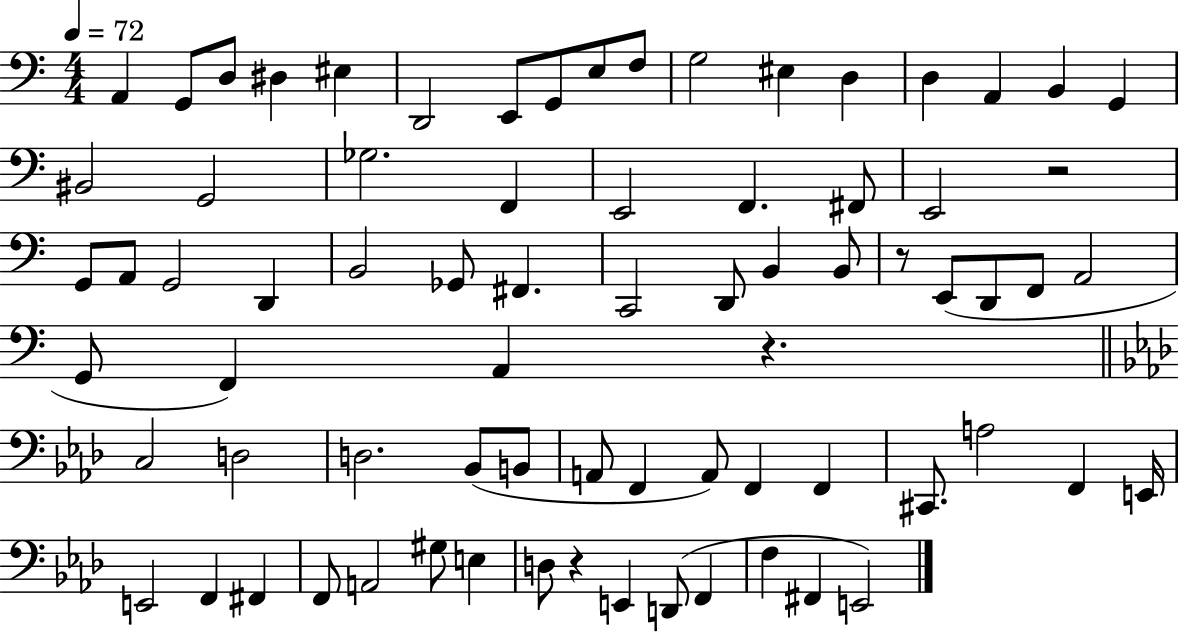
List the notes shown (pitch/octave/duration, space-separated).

A2/q G2/e D3/e D#3/q E#3/q D2/h E2/e G2/e E3/e F3/e G3/h E#3/q D3/q D3/q A2/q B2/q G2/q B#2/h G2/h Gb3/h. F2/q E2/h F2/q. F#2/e E2/h R/h G2/e A2/e G2/h D2/q B2/h Gb2/e F#2/q. C2/h D2/e B2/q B2/e R/e E2/e D2/e F2/e A2/h G2/e F2/q A2/q R/q. C3/h D3/h D3/h. Bb2/e B2/e A2/e F2/q A2/e F2/q F2/q C#2/e. A3/h F2/q E2/s E2/h F2/q F#2/q F2/e A2/h G#3/e E3/q D3/e R/q E2/q D2/e F2/q F3/q F#2/q E2/h